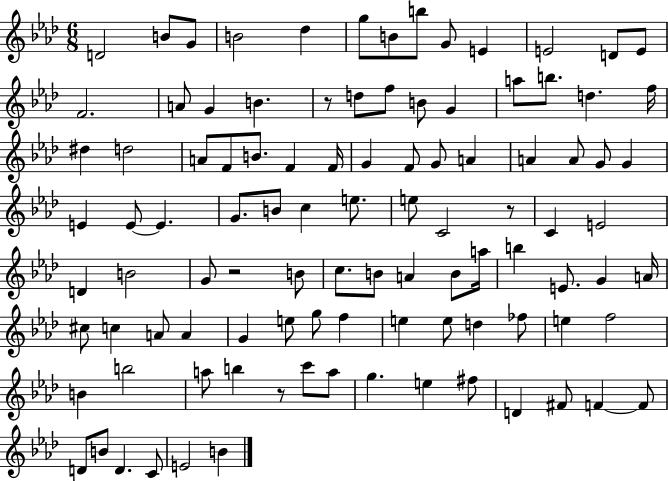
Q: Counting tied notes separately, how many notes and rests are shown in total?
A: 101